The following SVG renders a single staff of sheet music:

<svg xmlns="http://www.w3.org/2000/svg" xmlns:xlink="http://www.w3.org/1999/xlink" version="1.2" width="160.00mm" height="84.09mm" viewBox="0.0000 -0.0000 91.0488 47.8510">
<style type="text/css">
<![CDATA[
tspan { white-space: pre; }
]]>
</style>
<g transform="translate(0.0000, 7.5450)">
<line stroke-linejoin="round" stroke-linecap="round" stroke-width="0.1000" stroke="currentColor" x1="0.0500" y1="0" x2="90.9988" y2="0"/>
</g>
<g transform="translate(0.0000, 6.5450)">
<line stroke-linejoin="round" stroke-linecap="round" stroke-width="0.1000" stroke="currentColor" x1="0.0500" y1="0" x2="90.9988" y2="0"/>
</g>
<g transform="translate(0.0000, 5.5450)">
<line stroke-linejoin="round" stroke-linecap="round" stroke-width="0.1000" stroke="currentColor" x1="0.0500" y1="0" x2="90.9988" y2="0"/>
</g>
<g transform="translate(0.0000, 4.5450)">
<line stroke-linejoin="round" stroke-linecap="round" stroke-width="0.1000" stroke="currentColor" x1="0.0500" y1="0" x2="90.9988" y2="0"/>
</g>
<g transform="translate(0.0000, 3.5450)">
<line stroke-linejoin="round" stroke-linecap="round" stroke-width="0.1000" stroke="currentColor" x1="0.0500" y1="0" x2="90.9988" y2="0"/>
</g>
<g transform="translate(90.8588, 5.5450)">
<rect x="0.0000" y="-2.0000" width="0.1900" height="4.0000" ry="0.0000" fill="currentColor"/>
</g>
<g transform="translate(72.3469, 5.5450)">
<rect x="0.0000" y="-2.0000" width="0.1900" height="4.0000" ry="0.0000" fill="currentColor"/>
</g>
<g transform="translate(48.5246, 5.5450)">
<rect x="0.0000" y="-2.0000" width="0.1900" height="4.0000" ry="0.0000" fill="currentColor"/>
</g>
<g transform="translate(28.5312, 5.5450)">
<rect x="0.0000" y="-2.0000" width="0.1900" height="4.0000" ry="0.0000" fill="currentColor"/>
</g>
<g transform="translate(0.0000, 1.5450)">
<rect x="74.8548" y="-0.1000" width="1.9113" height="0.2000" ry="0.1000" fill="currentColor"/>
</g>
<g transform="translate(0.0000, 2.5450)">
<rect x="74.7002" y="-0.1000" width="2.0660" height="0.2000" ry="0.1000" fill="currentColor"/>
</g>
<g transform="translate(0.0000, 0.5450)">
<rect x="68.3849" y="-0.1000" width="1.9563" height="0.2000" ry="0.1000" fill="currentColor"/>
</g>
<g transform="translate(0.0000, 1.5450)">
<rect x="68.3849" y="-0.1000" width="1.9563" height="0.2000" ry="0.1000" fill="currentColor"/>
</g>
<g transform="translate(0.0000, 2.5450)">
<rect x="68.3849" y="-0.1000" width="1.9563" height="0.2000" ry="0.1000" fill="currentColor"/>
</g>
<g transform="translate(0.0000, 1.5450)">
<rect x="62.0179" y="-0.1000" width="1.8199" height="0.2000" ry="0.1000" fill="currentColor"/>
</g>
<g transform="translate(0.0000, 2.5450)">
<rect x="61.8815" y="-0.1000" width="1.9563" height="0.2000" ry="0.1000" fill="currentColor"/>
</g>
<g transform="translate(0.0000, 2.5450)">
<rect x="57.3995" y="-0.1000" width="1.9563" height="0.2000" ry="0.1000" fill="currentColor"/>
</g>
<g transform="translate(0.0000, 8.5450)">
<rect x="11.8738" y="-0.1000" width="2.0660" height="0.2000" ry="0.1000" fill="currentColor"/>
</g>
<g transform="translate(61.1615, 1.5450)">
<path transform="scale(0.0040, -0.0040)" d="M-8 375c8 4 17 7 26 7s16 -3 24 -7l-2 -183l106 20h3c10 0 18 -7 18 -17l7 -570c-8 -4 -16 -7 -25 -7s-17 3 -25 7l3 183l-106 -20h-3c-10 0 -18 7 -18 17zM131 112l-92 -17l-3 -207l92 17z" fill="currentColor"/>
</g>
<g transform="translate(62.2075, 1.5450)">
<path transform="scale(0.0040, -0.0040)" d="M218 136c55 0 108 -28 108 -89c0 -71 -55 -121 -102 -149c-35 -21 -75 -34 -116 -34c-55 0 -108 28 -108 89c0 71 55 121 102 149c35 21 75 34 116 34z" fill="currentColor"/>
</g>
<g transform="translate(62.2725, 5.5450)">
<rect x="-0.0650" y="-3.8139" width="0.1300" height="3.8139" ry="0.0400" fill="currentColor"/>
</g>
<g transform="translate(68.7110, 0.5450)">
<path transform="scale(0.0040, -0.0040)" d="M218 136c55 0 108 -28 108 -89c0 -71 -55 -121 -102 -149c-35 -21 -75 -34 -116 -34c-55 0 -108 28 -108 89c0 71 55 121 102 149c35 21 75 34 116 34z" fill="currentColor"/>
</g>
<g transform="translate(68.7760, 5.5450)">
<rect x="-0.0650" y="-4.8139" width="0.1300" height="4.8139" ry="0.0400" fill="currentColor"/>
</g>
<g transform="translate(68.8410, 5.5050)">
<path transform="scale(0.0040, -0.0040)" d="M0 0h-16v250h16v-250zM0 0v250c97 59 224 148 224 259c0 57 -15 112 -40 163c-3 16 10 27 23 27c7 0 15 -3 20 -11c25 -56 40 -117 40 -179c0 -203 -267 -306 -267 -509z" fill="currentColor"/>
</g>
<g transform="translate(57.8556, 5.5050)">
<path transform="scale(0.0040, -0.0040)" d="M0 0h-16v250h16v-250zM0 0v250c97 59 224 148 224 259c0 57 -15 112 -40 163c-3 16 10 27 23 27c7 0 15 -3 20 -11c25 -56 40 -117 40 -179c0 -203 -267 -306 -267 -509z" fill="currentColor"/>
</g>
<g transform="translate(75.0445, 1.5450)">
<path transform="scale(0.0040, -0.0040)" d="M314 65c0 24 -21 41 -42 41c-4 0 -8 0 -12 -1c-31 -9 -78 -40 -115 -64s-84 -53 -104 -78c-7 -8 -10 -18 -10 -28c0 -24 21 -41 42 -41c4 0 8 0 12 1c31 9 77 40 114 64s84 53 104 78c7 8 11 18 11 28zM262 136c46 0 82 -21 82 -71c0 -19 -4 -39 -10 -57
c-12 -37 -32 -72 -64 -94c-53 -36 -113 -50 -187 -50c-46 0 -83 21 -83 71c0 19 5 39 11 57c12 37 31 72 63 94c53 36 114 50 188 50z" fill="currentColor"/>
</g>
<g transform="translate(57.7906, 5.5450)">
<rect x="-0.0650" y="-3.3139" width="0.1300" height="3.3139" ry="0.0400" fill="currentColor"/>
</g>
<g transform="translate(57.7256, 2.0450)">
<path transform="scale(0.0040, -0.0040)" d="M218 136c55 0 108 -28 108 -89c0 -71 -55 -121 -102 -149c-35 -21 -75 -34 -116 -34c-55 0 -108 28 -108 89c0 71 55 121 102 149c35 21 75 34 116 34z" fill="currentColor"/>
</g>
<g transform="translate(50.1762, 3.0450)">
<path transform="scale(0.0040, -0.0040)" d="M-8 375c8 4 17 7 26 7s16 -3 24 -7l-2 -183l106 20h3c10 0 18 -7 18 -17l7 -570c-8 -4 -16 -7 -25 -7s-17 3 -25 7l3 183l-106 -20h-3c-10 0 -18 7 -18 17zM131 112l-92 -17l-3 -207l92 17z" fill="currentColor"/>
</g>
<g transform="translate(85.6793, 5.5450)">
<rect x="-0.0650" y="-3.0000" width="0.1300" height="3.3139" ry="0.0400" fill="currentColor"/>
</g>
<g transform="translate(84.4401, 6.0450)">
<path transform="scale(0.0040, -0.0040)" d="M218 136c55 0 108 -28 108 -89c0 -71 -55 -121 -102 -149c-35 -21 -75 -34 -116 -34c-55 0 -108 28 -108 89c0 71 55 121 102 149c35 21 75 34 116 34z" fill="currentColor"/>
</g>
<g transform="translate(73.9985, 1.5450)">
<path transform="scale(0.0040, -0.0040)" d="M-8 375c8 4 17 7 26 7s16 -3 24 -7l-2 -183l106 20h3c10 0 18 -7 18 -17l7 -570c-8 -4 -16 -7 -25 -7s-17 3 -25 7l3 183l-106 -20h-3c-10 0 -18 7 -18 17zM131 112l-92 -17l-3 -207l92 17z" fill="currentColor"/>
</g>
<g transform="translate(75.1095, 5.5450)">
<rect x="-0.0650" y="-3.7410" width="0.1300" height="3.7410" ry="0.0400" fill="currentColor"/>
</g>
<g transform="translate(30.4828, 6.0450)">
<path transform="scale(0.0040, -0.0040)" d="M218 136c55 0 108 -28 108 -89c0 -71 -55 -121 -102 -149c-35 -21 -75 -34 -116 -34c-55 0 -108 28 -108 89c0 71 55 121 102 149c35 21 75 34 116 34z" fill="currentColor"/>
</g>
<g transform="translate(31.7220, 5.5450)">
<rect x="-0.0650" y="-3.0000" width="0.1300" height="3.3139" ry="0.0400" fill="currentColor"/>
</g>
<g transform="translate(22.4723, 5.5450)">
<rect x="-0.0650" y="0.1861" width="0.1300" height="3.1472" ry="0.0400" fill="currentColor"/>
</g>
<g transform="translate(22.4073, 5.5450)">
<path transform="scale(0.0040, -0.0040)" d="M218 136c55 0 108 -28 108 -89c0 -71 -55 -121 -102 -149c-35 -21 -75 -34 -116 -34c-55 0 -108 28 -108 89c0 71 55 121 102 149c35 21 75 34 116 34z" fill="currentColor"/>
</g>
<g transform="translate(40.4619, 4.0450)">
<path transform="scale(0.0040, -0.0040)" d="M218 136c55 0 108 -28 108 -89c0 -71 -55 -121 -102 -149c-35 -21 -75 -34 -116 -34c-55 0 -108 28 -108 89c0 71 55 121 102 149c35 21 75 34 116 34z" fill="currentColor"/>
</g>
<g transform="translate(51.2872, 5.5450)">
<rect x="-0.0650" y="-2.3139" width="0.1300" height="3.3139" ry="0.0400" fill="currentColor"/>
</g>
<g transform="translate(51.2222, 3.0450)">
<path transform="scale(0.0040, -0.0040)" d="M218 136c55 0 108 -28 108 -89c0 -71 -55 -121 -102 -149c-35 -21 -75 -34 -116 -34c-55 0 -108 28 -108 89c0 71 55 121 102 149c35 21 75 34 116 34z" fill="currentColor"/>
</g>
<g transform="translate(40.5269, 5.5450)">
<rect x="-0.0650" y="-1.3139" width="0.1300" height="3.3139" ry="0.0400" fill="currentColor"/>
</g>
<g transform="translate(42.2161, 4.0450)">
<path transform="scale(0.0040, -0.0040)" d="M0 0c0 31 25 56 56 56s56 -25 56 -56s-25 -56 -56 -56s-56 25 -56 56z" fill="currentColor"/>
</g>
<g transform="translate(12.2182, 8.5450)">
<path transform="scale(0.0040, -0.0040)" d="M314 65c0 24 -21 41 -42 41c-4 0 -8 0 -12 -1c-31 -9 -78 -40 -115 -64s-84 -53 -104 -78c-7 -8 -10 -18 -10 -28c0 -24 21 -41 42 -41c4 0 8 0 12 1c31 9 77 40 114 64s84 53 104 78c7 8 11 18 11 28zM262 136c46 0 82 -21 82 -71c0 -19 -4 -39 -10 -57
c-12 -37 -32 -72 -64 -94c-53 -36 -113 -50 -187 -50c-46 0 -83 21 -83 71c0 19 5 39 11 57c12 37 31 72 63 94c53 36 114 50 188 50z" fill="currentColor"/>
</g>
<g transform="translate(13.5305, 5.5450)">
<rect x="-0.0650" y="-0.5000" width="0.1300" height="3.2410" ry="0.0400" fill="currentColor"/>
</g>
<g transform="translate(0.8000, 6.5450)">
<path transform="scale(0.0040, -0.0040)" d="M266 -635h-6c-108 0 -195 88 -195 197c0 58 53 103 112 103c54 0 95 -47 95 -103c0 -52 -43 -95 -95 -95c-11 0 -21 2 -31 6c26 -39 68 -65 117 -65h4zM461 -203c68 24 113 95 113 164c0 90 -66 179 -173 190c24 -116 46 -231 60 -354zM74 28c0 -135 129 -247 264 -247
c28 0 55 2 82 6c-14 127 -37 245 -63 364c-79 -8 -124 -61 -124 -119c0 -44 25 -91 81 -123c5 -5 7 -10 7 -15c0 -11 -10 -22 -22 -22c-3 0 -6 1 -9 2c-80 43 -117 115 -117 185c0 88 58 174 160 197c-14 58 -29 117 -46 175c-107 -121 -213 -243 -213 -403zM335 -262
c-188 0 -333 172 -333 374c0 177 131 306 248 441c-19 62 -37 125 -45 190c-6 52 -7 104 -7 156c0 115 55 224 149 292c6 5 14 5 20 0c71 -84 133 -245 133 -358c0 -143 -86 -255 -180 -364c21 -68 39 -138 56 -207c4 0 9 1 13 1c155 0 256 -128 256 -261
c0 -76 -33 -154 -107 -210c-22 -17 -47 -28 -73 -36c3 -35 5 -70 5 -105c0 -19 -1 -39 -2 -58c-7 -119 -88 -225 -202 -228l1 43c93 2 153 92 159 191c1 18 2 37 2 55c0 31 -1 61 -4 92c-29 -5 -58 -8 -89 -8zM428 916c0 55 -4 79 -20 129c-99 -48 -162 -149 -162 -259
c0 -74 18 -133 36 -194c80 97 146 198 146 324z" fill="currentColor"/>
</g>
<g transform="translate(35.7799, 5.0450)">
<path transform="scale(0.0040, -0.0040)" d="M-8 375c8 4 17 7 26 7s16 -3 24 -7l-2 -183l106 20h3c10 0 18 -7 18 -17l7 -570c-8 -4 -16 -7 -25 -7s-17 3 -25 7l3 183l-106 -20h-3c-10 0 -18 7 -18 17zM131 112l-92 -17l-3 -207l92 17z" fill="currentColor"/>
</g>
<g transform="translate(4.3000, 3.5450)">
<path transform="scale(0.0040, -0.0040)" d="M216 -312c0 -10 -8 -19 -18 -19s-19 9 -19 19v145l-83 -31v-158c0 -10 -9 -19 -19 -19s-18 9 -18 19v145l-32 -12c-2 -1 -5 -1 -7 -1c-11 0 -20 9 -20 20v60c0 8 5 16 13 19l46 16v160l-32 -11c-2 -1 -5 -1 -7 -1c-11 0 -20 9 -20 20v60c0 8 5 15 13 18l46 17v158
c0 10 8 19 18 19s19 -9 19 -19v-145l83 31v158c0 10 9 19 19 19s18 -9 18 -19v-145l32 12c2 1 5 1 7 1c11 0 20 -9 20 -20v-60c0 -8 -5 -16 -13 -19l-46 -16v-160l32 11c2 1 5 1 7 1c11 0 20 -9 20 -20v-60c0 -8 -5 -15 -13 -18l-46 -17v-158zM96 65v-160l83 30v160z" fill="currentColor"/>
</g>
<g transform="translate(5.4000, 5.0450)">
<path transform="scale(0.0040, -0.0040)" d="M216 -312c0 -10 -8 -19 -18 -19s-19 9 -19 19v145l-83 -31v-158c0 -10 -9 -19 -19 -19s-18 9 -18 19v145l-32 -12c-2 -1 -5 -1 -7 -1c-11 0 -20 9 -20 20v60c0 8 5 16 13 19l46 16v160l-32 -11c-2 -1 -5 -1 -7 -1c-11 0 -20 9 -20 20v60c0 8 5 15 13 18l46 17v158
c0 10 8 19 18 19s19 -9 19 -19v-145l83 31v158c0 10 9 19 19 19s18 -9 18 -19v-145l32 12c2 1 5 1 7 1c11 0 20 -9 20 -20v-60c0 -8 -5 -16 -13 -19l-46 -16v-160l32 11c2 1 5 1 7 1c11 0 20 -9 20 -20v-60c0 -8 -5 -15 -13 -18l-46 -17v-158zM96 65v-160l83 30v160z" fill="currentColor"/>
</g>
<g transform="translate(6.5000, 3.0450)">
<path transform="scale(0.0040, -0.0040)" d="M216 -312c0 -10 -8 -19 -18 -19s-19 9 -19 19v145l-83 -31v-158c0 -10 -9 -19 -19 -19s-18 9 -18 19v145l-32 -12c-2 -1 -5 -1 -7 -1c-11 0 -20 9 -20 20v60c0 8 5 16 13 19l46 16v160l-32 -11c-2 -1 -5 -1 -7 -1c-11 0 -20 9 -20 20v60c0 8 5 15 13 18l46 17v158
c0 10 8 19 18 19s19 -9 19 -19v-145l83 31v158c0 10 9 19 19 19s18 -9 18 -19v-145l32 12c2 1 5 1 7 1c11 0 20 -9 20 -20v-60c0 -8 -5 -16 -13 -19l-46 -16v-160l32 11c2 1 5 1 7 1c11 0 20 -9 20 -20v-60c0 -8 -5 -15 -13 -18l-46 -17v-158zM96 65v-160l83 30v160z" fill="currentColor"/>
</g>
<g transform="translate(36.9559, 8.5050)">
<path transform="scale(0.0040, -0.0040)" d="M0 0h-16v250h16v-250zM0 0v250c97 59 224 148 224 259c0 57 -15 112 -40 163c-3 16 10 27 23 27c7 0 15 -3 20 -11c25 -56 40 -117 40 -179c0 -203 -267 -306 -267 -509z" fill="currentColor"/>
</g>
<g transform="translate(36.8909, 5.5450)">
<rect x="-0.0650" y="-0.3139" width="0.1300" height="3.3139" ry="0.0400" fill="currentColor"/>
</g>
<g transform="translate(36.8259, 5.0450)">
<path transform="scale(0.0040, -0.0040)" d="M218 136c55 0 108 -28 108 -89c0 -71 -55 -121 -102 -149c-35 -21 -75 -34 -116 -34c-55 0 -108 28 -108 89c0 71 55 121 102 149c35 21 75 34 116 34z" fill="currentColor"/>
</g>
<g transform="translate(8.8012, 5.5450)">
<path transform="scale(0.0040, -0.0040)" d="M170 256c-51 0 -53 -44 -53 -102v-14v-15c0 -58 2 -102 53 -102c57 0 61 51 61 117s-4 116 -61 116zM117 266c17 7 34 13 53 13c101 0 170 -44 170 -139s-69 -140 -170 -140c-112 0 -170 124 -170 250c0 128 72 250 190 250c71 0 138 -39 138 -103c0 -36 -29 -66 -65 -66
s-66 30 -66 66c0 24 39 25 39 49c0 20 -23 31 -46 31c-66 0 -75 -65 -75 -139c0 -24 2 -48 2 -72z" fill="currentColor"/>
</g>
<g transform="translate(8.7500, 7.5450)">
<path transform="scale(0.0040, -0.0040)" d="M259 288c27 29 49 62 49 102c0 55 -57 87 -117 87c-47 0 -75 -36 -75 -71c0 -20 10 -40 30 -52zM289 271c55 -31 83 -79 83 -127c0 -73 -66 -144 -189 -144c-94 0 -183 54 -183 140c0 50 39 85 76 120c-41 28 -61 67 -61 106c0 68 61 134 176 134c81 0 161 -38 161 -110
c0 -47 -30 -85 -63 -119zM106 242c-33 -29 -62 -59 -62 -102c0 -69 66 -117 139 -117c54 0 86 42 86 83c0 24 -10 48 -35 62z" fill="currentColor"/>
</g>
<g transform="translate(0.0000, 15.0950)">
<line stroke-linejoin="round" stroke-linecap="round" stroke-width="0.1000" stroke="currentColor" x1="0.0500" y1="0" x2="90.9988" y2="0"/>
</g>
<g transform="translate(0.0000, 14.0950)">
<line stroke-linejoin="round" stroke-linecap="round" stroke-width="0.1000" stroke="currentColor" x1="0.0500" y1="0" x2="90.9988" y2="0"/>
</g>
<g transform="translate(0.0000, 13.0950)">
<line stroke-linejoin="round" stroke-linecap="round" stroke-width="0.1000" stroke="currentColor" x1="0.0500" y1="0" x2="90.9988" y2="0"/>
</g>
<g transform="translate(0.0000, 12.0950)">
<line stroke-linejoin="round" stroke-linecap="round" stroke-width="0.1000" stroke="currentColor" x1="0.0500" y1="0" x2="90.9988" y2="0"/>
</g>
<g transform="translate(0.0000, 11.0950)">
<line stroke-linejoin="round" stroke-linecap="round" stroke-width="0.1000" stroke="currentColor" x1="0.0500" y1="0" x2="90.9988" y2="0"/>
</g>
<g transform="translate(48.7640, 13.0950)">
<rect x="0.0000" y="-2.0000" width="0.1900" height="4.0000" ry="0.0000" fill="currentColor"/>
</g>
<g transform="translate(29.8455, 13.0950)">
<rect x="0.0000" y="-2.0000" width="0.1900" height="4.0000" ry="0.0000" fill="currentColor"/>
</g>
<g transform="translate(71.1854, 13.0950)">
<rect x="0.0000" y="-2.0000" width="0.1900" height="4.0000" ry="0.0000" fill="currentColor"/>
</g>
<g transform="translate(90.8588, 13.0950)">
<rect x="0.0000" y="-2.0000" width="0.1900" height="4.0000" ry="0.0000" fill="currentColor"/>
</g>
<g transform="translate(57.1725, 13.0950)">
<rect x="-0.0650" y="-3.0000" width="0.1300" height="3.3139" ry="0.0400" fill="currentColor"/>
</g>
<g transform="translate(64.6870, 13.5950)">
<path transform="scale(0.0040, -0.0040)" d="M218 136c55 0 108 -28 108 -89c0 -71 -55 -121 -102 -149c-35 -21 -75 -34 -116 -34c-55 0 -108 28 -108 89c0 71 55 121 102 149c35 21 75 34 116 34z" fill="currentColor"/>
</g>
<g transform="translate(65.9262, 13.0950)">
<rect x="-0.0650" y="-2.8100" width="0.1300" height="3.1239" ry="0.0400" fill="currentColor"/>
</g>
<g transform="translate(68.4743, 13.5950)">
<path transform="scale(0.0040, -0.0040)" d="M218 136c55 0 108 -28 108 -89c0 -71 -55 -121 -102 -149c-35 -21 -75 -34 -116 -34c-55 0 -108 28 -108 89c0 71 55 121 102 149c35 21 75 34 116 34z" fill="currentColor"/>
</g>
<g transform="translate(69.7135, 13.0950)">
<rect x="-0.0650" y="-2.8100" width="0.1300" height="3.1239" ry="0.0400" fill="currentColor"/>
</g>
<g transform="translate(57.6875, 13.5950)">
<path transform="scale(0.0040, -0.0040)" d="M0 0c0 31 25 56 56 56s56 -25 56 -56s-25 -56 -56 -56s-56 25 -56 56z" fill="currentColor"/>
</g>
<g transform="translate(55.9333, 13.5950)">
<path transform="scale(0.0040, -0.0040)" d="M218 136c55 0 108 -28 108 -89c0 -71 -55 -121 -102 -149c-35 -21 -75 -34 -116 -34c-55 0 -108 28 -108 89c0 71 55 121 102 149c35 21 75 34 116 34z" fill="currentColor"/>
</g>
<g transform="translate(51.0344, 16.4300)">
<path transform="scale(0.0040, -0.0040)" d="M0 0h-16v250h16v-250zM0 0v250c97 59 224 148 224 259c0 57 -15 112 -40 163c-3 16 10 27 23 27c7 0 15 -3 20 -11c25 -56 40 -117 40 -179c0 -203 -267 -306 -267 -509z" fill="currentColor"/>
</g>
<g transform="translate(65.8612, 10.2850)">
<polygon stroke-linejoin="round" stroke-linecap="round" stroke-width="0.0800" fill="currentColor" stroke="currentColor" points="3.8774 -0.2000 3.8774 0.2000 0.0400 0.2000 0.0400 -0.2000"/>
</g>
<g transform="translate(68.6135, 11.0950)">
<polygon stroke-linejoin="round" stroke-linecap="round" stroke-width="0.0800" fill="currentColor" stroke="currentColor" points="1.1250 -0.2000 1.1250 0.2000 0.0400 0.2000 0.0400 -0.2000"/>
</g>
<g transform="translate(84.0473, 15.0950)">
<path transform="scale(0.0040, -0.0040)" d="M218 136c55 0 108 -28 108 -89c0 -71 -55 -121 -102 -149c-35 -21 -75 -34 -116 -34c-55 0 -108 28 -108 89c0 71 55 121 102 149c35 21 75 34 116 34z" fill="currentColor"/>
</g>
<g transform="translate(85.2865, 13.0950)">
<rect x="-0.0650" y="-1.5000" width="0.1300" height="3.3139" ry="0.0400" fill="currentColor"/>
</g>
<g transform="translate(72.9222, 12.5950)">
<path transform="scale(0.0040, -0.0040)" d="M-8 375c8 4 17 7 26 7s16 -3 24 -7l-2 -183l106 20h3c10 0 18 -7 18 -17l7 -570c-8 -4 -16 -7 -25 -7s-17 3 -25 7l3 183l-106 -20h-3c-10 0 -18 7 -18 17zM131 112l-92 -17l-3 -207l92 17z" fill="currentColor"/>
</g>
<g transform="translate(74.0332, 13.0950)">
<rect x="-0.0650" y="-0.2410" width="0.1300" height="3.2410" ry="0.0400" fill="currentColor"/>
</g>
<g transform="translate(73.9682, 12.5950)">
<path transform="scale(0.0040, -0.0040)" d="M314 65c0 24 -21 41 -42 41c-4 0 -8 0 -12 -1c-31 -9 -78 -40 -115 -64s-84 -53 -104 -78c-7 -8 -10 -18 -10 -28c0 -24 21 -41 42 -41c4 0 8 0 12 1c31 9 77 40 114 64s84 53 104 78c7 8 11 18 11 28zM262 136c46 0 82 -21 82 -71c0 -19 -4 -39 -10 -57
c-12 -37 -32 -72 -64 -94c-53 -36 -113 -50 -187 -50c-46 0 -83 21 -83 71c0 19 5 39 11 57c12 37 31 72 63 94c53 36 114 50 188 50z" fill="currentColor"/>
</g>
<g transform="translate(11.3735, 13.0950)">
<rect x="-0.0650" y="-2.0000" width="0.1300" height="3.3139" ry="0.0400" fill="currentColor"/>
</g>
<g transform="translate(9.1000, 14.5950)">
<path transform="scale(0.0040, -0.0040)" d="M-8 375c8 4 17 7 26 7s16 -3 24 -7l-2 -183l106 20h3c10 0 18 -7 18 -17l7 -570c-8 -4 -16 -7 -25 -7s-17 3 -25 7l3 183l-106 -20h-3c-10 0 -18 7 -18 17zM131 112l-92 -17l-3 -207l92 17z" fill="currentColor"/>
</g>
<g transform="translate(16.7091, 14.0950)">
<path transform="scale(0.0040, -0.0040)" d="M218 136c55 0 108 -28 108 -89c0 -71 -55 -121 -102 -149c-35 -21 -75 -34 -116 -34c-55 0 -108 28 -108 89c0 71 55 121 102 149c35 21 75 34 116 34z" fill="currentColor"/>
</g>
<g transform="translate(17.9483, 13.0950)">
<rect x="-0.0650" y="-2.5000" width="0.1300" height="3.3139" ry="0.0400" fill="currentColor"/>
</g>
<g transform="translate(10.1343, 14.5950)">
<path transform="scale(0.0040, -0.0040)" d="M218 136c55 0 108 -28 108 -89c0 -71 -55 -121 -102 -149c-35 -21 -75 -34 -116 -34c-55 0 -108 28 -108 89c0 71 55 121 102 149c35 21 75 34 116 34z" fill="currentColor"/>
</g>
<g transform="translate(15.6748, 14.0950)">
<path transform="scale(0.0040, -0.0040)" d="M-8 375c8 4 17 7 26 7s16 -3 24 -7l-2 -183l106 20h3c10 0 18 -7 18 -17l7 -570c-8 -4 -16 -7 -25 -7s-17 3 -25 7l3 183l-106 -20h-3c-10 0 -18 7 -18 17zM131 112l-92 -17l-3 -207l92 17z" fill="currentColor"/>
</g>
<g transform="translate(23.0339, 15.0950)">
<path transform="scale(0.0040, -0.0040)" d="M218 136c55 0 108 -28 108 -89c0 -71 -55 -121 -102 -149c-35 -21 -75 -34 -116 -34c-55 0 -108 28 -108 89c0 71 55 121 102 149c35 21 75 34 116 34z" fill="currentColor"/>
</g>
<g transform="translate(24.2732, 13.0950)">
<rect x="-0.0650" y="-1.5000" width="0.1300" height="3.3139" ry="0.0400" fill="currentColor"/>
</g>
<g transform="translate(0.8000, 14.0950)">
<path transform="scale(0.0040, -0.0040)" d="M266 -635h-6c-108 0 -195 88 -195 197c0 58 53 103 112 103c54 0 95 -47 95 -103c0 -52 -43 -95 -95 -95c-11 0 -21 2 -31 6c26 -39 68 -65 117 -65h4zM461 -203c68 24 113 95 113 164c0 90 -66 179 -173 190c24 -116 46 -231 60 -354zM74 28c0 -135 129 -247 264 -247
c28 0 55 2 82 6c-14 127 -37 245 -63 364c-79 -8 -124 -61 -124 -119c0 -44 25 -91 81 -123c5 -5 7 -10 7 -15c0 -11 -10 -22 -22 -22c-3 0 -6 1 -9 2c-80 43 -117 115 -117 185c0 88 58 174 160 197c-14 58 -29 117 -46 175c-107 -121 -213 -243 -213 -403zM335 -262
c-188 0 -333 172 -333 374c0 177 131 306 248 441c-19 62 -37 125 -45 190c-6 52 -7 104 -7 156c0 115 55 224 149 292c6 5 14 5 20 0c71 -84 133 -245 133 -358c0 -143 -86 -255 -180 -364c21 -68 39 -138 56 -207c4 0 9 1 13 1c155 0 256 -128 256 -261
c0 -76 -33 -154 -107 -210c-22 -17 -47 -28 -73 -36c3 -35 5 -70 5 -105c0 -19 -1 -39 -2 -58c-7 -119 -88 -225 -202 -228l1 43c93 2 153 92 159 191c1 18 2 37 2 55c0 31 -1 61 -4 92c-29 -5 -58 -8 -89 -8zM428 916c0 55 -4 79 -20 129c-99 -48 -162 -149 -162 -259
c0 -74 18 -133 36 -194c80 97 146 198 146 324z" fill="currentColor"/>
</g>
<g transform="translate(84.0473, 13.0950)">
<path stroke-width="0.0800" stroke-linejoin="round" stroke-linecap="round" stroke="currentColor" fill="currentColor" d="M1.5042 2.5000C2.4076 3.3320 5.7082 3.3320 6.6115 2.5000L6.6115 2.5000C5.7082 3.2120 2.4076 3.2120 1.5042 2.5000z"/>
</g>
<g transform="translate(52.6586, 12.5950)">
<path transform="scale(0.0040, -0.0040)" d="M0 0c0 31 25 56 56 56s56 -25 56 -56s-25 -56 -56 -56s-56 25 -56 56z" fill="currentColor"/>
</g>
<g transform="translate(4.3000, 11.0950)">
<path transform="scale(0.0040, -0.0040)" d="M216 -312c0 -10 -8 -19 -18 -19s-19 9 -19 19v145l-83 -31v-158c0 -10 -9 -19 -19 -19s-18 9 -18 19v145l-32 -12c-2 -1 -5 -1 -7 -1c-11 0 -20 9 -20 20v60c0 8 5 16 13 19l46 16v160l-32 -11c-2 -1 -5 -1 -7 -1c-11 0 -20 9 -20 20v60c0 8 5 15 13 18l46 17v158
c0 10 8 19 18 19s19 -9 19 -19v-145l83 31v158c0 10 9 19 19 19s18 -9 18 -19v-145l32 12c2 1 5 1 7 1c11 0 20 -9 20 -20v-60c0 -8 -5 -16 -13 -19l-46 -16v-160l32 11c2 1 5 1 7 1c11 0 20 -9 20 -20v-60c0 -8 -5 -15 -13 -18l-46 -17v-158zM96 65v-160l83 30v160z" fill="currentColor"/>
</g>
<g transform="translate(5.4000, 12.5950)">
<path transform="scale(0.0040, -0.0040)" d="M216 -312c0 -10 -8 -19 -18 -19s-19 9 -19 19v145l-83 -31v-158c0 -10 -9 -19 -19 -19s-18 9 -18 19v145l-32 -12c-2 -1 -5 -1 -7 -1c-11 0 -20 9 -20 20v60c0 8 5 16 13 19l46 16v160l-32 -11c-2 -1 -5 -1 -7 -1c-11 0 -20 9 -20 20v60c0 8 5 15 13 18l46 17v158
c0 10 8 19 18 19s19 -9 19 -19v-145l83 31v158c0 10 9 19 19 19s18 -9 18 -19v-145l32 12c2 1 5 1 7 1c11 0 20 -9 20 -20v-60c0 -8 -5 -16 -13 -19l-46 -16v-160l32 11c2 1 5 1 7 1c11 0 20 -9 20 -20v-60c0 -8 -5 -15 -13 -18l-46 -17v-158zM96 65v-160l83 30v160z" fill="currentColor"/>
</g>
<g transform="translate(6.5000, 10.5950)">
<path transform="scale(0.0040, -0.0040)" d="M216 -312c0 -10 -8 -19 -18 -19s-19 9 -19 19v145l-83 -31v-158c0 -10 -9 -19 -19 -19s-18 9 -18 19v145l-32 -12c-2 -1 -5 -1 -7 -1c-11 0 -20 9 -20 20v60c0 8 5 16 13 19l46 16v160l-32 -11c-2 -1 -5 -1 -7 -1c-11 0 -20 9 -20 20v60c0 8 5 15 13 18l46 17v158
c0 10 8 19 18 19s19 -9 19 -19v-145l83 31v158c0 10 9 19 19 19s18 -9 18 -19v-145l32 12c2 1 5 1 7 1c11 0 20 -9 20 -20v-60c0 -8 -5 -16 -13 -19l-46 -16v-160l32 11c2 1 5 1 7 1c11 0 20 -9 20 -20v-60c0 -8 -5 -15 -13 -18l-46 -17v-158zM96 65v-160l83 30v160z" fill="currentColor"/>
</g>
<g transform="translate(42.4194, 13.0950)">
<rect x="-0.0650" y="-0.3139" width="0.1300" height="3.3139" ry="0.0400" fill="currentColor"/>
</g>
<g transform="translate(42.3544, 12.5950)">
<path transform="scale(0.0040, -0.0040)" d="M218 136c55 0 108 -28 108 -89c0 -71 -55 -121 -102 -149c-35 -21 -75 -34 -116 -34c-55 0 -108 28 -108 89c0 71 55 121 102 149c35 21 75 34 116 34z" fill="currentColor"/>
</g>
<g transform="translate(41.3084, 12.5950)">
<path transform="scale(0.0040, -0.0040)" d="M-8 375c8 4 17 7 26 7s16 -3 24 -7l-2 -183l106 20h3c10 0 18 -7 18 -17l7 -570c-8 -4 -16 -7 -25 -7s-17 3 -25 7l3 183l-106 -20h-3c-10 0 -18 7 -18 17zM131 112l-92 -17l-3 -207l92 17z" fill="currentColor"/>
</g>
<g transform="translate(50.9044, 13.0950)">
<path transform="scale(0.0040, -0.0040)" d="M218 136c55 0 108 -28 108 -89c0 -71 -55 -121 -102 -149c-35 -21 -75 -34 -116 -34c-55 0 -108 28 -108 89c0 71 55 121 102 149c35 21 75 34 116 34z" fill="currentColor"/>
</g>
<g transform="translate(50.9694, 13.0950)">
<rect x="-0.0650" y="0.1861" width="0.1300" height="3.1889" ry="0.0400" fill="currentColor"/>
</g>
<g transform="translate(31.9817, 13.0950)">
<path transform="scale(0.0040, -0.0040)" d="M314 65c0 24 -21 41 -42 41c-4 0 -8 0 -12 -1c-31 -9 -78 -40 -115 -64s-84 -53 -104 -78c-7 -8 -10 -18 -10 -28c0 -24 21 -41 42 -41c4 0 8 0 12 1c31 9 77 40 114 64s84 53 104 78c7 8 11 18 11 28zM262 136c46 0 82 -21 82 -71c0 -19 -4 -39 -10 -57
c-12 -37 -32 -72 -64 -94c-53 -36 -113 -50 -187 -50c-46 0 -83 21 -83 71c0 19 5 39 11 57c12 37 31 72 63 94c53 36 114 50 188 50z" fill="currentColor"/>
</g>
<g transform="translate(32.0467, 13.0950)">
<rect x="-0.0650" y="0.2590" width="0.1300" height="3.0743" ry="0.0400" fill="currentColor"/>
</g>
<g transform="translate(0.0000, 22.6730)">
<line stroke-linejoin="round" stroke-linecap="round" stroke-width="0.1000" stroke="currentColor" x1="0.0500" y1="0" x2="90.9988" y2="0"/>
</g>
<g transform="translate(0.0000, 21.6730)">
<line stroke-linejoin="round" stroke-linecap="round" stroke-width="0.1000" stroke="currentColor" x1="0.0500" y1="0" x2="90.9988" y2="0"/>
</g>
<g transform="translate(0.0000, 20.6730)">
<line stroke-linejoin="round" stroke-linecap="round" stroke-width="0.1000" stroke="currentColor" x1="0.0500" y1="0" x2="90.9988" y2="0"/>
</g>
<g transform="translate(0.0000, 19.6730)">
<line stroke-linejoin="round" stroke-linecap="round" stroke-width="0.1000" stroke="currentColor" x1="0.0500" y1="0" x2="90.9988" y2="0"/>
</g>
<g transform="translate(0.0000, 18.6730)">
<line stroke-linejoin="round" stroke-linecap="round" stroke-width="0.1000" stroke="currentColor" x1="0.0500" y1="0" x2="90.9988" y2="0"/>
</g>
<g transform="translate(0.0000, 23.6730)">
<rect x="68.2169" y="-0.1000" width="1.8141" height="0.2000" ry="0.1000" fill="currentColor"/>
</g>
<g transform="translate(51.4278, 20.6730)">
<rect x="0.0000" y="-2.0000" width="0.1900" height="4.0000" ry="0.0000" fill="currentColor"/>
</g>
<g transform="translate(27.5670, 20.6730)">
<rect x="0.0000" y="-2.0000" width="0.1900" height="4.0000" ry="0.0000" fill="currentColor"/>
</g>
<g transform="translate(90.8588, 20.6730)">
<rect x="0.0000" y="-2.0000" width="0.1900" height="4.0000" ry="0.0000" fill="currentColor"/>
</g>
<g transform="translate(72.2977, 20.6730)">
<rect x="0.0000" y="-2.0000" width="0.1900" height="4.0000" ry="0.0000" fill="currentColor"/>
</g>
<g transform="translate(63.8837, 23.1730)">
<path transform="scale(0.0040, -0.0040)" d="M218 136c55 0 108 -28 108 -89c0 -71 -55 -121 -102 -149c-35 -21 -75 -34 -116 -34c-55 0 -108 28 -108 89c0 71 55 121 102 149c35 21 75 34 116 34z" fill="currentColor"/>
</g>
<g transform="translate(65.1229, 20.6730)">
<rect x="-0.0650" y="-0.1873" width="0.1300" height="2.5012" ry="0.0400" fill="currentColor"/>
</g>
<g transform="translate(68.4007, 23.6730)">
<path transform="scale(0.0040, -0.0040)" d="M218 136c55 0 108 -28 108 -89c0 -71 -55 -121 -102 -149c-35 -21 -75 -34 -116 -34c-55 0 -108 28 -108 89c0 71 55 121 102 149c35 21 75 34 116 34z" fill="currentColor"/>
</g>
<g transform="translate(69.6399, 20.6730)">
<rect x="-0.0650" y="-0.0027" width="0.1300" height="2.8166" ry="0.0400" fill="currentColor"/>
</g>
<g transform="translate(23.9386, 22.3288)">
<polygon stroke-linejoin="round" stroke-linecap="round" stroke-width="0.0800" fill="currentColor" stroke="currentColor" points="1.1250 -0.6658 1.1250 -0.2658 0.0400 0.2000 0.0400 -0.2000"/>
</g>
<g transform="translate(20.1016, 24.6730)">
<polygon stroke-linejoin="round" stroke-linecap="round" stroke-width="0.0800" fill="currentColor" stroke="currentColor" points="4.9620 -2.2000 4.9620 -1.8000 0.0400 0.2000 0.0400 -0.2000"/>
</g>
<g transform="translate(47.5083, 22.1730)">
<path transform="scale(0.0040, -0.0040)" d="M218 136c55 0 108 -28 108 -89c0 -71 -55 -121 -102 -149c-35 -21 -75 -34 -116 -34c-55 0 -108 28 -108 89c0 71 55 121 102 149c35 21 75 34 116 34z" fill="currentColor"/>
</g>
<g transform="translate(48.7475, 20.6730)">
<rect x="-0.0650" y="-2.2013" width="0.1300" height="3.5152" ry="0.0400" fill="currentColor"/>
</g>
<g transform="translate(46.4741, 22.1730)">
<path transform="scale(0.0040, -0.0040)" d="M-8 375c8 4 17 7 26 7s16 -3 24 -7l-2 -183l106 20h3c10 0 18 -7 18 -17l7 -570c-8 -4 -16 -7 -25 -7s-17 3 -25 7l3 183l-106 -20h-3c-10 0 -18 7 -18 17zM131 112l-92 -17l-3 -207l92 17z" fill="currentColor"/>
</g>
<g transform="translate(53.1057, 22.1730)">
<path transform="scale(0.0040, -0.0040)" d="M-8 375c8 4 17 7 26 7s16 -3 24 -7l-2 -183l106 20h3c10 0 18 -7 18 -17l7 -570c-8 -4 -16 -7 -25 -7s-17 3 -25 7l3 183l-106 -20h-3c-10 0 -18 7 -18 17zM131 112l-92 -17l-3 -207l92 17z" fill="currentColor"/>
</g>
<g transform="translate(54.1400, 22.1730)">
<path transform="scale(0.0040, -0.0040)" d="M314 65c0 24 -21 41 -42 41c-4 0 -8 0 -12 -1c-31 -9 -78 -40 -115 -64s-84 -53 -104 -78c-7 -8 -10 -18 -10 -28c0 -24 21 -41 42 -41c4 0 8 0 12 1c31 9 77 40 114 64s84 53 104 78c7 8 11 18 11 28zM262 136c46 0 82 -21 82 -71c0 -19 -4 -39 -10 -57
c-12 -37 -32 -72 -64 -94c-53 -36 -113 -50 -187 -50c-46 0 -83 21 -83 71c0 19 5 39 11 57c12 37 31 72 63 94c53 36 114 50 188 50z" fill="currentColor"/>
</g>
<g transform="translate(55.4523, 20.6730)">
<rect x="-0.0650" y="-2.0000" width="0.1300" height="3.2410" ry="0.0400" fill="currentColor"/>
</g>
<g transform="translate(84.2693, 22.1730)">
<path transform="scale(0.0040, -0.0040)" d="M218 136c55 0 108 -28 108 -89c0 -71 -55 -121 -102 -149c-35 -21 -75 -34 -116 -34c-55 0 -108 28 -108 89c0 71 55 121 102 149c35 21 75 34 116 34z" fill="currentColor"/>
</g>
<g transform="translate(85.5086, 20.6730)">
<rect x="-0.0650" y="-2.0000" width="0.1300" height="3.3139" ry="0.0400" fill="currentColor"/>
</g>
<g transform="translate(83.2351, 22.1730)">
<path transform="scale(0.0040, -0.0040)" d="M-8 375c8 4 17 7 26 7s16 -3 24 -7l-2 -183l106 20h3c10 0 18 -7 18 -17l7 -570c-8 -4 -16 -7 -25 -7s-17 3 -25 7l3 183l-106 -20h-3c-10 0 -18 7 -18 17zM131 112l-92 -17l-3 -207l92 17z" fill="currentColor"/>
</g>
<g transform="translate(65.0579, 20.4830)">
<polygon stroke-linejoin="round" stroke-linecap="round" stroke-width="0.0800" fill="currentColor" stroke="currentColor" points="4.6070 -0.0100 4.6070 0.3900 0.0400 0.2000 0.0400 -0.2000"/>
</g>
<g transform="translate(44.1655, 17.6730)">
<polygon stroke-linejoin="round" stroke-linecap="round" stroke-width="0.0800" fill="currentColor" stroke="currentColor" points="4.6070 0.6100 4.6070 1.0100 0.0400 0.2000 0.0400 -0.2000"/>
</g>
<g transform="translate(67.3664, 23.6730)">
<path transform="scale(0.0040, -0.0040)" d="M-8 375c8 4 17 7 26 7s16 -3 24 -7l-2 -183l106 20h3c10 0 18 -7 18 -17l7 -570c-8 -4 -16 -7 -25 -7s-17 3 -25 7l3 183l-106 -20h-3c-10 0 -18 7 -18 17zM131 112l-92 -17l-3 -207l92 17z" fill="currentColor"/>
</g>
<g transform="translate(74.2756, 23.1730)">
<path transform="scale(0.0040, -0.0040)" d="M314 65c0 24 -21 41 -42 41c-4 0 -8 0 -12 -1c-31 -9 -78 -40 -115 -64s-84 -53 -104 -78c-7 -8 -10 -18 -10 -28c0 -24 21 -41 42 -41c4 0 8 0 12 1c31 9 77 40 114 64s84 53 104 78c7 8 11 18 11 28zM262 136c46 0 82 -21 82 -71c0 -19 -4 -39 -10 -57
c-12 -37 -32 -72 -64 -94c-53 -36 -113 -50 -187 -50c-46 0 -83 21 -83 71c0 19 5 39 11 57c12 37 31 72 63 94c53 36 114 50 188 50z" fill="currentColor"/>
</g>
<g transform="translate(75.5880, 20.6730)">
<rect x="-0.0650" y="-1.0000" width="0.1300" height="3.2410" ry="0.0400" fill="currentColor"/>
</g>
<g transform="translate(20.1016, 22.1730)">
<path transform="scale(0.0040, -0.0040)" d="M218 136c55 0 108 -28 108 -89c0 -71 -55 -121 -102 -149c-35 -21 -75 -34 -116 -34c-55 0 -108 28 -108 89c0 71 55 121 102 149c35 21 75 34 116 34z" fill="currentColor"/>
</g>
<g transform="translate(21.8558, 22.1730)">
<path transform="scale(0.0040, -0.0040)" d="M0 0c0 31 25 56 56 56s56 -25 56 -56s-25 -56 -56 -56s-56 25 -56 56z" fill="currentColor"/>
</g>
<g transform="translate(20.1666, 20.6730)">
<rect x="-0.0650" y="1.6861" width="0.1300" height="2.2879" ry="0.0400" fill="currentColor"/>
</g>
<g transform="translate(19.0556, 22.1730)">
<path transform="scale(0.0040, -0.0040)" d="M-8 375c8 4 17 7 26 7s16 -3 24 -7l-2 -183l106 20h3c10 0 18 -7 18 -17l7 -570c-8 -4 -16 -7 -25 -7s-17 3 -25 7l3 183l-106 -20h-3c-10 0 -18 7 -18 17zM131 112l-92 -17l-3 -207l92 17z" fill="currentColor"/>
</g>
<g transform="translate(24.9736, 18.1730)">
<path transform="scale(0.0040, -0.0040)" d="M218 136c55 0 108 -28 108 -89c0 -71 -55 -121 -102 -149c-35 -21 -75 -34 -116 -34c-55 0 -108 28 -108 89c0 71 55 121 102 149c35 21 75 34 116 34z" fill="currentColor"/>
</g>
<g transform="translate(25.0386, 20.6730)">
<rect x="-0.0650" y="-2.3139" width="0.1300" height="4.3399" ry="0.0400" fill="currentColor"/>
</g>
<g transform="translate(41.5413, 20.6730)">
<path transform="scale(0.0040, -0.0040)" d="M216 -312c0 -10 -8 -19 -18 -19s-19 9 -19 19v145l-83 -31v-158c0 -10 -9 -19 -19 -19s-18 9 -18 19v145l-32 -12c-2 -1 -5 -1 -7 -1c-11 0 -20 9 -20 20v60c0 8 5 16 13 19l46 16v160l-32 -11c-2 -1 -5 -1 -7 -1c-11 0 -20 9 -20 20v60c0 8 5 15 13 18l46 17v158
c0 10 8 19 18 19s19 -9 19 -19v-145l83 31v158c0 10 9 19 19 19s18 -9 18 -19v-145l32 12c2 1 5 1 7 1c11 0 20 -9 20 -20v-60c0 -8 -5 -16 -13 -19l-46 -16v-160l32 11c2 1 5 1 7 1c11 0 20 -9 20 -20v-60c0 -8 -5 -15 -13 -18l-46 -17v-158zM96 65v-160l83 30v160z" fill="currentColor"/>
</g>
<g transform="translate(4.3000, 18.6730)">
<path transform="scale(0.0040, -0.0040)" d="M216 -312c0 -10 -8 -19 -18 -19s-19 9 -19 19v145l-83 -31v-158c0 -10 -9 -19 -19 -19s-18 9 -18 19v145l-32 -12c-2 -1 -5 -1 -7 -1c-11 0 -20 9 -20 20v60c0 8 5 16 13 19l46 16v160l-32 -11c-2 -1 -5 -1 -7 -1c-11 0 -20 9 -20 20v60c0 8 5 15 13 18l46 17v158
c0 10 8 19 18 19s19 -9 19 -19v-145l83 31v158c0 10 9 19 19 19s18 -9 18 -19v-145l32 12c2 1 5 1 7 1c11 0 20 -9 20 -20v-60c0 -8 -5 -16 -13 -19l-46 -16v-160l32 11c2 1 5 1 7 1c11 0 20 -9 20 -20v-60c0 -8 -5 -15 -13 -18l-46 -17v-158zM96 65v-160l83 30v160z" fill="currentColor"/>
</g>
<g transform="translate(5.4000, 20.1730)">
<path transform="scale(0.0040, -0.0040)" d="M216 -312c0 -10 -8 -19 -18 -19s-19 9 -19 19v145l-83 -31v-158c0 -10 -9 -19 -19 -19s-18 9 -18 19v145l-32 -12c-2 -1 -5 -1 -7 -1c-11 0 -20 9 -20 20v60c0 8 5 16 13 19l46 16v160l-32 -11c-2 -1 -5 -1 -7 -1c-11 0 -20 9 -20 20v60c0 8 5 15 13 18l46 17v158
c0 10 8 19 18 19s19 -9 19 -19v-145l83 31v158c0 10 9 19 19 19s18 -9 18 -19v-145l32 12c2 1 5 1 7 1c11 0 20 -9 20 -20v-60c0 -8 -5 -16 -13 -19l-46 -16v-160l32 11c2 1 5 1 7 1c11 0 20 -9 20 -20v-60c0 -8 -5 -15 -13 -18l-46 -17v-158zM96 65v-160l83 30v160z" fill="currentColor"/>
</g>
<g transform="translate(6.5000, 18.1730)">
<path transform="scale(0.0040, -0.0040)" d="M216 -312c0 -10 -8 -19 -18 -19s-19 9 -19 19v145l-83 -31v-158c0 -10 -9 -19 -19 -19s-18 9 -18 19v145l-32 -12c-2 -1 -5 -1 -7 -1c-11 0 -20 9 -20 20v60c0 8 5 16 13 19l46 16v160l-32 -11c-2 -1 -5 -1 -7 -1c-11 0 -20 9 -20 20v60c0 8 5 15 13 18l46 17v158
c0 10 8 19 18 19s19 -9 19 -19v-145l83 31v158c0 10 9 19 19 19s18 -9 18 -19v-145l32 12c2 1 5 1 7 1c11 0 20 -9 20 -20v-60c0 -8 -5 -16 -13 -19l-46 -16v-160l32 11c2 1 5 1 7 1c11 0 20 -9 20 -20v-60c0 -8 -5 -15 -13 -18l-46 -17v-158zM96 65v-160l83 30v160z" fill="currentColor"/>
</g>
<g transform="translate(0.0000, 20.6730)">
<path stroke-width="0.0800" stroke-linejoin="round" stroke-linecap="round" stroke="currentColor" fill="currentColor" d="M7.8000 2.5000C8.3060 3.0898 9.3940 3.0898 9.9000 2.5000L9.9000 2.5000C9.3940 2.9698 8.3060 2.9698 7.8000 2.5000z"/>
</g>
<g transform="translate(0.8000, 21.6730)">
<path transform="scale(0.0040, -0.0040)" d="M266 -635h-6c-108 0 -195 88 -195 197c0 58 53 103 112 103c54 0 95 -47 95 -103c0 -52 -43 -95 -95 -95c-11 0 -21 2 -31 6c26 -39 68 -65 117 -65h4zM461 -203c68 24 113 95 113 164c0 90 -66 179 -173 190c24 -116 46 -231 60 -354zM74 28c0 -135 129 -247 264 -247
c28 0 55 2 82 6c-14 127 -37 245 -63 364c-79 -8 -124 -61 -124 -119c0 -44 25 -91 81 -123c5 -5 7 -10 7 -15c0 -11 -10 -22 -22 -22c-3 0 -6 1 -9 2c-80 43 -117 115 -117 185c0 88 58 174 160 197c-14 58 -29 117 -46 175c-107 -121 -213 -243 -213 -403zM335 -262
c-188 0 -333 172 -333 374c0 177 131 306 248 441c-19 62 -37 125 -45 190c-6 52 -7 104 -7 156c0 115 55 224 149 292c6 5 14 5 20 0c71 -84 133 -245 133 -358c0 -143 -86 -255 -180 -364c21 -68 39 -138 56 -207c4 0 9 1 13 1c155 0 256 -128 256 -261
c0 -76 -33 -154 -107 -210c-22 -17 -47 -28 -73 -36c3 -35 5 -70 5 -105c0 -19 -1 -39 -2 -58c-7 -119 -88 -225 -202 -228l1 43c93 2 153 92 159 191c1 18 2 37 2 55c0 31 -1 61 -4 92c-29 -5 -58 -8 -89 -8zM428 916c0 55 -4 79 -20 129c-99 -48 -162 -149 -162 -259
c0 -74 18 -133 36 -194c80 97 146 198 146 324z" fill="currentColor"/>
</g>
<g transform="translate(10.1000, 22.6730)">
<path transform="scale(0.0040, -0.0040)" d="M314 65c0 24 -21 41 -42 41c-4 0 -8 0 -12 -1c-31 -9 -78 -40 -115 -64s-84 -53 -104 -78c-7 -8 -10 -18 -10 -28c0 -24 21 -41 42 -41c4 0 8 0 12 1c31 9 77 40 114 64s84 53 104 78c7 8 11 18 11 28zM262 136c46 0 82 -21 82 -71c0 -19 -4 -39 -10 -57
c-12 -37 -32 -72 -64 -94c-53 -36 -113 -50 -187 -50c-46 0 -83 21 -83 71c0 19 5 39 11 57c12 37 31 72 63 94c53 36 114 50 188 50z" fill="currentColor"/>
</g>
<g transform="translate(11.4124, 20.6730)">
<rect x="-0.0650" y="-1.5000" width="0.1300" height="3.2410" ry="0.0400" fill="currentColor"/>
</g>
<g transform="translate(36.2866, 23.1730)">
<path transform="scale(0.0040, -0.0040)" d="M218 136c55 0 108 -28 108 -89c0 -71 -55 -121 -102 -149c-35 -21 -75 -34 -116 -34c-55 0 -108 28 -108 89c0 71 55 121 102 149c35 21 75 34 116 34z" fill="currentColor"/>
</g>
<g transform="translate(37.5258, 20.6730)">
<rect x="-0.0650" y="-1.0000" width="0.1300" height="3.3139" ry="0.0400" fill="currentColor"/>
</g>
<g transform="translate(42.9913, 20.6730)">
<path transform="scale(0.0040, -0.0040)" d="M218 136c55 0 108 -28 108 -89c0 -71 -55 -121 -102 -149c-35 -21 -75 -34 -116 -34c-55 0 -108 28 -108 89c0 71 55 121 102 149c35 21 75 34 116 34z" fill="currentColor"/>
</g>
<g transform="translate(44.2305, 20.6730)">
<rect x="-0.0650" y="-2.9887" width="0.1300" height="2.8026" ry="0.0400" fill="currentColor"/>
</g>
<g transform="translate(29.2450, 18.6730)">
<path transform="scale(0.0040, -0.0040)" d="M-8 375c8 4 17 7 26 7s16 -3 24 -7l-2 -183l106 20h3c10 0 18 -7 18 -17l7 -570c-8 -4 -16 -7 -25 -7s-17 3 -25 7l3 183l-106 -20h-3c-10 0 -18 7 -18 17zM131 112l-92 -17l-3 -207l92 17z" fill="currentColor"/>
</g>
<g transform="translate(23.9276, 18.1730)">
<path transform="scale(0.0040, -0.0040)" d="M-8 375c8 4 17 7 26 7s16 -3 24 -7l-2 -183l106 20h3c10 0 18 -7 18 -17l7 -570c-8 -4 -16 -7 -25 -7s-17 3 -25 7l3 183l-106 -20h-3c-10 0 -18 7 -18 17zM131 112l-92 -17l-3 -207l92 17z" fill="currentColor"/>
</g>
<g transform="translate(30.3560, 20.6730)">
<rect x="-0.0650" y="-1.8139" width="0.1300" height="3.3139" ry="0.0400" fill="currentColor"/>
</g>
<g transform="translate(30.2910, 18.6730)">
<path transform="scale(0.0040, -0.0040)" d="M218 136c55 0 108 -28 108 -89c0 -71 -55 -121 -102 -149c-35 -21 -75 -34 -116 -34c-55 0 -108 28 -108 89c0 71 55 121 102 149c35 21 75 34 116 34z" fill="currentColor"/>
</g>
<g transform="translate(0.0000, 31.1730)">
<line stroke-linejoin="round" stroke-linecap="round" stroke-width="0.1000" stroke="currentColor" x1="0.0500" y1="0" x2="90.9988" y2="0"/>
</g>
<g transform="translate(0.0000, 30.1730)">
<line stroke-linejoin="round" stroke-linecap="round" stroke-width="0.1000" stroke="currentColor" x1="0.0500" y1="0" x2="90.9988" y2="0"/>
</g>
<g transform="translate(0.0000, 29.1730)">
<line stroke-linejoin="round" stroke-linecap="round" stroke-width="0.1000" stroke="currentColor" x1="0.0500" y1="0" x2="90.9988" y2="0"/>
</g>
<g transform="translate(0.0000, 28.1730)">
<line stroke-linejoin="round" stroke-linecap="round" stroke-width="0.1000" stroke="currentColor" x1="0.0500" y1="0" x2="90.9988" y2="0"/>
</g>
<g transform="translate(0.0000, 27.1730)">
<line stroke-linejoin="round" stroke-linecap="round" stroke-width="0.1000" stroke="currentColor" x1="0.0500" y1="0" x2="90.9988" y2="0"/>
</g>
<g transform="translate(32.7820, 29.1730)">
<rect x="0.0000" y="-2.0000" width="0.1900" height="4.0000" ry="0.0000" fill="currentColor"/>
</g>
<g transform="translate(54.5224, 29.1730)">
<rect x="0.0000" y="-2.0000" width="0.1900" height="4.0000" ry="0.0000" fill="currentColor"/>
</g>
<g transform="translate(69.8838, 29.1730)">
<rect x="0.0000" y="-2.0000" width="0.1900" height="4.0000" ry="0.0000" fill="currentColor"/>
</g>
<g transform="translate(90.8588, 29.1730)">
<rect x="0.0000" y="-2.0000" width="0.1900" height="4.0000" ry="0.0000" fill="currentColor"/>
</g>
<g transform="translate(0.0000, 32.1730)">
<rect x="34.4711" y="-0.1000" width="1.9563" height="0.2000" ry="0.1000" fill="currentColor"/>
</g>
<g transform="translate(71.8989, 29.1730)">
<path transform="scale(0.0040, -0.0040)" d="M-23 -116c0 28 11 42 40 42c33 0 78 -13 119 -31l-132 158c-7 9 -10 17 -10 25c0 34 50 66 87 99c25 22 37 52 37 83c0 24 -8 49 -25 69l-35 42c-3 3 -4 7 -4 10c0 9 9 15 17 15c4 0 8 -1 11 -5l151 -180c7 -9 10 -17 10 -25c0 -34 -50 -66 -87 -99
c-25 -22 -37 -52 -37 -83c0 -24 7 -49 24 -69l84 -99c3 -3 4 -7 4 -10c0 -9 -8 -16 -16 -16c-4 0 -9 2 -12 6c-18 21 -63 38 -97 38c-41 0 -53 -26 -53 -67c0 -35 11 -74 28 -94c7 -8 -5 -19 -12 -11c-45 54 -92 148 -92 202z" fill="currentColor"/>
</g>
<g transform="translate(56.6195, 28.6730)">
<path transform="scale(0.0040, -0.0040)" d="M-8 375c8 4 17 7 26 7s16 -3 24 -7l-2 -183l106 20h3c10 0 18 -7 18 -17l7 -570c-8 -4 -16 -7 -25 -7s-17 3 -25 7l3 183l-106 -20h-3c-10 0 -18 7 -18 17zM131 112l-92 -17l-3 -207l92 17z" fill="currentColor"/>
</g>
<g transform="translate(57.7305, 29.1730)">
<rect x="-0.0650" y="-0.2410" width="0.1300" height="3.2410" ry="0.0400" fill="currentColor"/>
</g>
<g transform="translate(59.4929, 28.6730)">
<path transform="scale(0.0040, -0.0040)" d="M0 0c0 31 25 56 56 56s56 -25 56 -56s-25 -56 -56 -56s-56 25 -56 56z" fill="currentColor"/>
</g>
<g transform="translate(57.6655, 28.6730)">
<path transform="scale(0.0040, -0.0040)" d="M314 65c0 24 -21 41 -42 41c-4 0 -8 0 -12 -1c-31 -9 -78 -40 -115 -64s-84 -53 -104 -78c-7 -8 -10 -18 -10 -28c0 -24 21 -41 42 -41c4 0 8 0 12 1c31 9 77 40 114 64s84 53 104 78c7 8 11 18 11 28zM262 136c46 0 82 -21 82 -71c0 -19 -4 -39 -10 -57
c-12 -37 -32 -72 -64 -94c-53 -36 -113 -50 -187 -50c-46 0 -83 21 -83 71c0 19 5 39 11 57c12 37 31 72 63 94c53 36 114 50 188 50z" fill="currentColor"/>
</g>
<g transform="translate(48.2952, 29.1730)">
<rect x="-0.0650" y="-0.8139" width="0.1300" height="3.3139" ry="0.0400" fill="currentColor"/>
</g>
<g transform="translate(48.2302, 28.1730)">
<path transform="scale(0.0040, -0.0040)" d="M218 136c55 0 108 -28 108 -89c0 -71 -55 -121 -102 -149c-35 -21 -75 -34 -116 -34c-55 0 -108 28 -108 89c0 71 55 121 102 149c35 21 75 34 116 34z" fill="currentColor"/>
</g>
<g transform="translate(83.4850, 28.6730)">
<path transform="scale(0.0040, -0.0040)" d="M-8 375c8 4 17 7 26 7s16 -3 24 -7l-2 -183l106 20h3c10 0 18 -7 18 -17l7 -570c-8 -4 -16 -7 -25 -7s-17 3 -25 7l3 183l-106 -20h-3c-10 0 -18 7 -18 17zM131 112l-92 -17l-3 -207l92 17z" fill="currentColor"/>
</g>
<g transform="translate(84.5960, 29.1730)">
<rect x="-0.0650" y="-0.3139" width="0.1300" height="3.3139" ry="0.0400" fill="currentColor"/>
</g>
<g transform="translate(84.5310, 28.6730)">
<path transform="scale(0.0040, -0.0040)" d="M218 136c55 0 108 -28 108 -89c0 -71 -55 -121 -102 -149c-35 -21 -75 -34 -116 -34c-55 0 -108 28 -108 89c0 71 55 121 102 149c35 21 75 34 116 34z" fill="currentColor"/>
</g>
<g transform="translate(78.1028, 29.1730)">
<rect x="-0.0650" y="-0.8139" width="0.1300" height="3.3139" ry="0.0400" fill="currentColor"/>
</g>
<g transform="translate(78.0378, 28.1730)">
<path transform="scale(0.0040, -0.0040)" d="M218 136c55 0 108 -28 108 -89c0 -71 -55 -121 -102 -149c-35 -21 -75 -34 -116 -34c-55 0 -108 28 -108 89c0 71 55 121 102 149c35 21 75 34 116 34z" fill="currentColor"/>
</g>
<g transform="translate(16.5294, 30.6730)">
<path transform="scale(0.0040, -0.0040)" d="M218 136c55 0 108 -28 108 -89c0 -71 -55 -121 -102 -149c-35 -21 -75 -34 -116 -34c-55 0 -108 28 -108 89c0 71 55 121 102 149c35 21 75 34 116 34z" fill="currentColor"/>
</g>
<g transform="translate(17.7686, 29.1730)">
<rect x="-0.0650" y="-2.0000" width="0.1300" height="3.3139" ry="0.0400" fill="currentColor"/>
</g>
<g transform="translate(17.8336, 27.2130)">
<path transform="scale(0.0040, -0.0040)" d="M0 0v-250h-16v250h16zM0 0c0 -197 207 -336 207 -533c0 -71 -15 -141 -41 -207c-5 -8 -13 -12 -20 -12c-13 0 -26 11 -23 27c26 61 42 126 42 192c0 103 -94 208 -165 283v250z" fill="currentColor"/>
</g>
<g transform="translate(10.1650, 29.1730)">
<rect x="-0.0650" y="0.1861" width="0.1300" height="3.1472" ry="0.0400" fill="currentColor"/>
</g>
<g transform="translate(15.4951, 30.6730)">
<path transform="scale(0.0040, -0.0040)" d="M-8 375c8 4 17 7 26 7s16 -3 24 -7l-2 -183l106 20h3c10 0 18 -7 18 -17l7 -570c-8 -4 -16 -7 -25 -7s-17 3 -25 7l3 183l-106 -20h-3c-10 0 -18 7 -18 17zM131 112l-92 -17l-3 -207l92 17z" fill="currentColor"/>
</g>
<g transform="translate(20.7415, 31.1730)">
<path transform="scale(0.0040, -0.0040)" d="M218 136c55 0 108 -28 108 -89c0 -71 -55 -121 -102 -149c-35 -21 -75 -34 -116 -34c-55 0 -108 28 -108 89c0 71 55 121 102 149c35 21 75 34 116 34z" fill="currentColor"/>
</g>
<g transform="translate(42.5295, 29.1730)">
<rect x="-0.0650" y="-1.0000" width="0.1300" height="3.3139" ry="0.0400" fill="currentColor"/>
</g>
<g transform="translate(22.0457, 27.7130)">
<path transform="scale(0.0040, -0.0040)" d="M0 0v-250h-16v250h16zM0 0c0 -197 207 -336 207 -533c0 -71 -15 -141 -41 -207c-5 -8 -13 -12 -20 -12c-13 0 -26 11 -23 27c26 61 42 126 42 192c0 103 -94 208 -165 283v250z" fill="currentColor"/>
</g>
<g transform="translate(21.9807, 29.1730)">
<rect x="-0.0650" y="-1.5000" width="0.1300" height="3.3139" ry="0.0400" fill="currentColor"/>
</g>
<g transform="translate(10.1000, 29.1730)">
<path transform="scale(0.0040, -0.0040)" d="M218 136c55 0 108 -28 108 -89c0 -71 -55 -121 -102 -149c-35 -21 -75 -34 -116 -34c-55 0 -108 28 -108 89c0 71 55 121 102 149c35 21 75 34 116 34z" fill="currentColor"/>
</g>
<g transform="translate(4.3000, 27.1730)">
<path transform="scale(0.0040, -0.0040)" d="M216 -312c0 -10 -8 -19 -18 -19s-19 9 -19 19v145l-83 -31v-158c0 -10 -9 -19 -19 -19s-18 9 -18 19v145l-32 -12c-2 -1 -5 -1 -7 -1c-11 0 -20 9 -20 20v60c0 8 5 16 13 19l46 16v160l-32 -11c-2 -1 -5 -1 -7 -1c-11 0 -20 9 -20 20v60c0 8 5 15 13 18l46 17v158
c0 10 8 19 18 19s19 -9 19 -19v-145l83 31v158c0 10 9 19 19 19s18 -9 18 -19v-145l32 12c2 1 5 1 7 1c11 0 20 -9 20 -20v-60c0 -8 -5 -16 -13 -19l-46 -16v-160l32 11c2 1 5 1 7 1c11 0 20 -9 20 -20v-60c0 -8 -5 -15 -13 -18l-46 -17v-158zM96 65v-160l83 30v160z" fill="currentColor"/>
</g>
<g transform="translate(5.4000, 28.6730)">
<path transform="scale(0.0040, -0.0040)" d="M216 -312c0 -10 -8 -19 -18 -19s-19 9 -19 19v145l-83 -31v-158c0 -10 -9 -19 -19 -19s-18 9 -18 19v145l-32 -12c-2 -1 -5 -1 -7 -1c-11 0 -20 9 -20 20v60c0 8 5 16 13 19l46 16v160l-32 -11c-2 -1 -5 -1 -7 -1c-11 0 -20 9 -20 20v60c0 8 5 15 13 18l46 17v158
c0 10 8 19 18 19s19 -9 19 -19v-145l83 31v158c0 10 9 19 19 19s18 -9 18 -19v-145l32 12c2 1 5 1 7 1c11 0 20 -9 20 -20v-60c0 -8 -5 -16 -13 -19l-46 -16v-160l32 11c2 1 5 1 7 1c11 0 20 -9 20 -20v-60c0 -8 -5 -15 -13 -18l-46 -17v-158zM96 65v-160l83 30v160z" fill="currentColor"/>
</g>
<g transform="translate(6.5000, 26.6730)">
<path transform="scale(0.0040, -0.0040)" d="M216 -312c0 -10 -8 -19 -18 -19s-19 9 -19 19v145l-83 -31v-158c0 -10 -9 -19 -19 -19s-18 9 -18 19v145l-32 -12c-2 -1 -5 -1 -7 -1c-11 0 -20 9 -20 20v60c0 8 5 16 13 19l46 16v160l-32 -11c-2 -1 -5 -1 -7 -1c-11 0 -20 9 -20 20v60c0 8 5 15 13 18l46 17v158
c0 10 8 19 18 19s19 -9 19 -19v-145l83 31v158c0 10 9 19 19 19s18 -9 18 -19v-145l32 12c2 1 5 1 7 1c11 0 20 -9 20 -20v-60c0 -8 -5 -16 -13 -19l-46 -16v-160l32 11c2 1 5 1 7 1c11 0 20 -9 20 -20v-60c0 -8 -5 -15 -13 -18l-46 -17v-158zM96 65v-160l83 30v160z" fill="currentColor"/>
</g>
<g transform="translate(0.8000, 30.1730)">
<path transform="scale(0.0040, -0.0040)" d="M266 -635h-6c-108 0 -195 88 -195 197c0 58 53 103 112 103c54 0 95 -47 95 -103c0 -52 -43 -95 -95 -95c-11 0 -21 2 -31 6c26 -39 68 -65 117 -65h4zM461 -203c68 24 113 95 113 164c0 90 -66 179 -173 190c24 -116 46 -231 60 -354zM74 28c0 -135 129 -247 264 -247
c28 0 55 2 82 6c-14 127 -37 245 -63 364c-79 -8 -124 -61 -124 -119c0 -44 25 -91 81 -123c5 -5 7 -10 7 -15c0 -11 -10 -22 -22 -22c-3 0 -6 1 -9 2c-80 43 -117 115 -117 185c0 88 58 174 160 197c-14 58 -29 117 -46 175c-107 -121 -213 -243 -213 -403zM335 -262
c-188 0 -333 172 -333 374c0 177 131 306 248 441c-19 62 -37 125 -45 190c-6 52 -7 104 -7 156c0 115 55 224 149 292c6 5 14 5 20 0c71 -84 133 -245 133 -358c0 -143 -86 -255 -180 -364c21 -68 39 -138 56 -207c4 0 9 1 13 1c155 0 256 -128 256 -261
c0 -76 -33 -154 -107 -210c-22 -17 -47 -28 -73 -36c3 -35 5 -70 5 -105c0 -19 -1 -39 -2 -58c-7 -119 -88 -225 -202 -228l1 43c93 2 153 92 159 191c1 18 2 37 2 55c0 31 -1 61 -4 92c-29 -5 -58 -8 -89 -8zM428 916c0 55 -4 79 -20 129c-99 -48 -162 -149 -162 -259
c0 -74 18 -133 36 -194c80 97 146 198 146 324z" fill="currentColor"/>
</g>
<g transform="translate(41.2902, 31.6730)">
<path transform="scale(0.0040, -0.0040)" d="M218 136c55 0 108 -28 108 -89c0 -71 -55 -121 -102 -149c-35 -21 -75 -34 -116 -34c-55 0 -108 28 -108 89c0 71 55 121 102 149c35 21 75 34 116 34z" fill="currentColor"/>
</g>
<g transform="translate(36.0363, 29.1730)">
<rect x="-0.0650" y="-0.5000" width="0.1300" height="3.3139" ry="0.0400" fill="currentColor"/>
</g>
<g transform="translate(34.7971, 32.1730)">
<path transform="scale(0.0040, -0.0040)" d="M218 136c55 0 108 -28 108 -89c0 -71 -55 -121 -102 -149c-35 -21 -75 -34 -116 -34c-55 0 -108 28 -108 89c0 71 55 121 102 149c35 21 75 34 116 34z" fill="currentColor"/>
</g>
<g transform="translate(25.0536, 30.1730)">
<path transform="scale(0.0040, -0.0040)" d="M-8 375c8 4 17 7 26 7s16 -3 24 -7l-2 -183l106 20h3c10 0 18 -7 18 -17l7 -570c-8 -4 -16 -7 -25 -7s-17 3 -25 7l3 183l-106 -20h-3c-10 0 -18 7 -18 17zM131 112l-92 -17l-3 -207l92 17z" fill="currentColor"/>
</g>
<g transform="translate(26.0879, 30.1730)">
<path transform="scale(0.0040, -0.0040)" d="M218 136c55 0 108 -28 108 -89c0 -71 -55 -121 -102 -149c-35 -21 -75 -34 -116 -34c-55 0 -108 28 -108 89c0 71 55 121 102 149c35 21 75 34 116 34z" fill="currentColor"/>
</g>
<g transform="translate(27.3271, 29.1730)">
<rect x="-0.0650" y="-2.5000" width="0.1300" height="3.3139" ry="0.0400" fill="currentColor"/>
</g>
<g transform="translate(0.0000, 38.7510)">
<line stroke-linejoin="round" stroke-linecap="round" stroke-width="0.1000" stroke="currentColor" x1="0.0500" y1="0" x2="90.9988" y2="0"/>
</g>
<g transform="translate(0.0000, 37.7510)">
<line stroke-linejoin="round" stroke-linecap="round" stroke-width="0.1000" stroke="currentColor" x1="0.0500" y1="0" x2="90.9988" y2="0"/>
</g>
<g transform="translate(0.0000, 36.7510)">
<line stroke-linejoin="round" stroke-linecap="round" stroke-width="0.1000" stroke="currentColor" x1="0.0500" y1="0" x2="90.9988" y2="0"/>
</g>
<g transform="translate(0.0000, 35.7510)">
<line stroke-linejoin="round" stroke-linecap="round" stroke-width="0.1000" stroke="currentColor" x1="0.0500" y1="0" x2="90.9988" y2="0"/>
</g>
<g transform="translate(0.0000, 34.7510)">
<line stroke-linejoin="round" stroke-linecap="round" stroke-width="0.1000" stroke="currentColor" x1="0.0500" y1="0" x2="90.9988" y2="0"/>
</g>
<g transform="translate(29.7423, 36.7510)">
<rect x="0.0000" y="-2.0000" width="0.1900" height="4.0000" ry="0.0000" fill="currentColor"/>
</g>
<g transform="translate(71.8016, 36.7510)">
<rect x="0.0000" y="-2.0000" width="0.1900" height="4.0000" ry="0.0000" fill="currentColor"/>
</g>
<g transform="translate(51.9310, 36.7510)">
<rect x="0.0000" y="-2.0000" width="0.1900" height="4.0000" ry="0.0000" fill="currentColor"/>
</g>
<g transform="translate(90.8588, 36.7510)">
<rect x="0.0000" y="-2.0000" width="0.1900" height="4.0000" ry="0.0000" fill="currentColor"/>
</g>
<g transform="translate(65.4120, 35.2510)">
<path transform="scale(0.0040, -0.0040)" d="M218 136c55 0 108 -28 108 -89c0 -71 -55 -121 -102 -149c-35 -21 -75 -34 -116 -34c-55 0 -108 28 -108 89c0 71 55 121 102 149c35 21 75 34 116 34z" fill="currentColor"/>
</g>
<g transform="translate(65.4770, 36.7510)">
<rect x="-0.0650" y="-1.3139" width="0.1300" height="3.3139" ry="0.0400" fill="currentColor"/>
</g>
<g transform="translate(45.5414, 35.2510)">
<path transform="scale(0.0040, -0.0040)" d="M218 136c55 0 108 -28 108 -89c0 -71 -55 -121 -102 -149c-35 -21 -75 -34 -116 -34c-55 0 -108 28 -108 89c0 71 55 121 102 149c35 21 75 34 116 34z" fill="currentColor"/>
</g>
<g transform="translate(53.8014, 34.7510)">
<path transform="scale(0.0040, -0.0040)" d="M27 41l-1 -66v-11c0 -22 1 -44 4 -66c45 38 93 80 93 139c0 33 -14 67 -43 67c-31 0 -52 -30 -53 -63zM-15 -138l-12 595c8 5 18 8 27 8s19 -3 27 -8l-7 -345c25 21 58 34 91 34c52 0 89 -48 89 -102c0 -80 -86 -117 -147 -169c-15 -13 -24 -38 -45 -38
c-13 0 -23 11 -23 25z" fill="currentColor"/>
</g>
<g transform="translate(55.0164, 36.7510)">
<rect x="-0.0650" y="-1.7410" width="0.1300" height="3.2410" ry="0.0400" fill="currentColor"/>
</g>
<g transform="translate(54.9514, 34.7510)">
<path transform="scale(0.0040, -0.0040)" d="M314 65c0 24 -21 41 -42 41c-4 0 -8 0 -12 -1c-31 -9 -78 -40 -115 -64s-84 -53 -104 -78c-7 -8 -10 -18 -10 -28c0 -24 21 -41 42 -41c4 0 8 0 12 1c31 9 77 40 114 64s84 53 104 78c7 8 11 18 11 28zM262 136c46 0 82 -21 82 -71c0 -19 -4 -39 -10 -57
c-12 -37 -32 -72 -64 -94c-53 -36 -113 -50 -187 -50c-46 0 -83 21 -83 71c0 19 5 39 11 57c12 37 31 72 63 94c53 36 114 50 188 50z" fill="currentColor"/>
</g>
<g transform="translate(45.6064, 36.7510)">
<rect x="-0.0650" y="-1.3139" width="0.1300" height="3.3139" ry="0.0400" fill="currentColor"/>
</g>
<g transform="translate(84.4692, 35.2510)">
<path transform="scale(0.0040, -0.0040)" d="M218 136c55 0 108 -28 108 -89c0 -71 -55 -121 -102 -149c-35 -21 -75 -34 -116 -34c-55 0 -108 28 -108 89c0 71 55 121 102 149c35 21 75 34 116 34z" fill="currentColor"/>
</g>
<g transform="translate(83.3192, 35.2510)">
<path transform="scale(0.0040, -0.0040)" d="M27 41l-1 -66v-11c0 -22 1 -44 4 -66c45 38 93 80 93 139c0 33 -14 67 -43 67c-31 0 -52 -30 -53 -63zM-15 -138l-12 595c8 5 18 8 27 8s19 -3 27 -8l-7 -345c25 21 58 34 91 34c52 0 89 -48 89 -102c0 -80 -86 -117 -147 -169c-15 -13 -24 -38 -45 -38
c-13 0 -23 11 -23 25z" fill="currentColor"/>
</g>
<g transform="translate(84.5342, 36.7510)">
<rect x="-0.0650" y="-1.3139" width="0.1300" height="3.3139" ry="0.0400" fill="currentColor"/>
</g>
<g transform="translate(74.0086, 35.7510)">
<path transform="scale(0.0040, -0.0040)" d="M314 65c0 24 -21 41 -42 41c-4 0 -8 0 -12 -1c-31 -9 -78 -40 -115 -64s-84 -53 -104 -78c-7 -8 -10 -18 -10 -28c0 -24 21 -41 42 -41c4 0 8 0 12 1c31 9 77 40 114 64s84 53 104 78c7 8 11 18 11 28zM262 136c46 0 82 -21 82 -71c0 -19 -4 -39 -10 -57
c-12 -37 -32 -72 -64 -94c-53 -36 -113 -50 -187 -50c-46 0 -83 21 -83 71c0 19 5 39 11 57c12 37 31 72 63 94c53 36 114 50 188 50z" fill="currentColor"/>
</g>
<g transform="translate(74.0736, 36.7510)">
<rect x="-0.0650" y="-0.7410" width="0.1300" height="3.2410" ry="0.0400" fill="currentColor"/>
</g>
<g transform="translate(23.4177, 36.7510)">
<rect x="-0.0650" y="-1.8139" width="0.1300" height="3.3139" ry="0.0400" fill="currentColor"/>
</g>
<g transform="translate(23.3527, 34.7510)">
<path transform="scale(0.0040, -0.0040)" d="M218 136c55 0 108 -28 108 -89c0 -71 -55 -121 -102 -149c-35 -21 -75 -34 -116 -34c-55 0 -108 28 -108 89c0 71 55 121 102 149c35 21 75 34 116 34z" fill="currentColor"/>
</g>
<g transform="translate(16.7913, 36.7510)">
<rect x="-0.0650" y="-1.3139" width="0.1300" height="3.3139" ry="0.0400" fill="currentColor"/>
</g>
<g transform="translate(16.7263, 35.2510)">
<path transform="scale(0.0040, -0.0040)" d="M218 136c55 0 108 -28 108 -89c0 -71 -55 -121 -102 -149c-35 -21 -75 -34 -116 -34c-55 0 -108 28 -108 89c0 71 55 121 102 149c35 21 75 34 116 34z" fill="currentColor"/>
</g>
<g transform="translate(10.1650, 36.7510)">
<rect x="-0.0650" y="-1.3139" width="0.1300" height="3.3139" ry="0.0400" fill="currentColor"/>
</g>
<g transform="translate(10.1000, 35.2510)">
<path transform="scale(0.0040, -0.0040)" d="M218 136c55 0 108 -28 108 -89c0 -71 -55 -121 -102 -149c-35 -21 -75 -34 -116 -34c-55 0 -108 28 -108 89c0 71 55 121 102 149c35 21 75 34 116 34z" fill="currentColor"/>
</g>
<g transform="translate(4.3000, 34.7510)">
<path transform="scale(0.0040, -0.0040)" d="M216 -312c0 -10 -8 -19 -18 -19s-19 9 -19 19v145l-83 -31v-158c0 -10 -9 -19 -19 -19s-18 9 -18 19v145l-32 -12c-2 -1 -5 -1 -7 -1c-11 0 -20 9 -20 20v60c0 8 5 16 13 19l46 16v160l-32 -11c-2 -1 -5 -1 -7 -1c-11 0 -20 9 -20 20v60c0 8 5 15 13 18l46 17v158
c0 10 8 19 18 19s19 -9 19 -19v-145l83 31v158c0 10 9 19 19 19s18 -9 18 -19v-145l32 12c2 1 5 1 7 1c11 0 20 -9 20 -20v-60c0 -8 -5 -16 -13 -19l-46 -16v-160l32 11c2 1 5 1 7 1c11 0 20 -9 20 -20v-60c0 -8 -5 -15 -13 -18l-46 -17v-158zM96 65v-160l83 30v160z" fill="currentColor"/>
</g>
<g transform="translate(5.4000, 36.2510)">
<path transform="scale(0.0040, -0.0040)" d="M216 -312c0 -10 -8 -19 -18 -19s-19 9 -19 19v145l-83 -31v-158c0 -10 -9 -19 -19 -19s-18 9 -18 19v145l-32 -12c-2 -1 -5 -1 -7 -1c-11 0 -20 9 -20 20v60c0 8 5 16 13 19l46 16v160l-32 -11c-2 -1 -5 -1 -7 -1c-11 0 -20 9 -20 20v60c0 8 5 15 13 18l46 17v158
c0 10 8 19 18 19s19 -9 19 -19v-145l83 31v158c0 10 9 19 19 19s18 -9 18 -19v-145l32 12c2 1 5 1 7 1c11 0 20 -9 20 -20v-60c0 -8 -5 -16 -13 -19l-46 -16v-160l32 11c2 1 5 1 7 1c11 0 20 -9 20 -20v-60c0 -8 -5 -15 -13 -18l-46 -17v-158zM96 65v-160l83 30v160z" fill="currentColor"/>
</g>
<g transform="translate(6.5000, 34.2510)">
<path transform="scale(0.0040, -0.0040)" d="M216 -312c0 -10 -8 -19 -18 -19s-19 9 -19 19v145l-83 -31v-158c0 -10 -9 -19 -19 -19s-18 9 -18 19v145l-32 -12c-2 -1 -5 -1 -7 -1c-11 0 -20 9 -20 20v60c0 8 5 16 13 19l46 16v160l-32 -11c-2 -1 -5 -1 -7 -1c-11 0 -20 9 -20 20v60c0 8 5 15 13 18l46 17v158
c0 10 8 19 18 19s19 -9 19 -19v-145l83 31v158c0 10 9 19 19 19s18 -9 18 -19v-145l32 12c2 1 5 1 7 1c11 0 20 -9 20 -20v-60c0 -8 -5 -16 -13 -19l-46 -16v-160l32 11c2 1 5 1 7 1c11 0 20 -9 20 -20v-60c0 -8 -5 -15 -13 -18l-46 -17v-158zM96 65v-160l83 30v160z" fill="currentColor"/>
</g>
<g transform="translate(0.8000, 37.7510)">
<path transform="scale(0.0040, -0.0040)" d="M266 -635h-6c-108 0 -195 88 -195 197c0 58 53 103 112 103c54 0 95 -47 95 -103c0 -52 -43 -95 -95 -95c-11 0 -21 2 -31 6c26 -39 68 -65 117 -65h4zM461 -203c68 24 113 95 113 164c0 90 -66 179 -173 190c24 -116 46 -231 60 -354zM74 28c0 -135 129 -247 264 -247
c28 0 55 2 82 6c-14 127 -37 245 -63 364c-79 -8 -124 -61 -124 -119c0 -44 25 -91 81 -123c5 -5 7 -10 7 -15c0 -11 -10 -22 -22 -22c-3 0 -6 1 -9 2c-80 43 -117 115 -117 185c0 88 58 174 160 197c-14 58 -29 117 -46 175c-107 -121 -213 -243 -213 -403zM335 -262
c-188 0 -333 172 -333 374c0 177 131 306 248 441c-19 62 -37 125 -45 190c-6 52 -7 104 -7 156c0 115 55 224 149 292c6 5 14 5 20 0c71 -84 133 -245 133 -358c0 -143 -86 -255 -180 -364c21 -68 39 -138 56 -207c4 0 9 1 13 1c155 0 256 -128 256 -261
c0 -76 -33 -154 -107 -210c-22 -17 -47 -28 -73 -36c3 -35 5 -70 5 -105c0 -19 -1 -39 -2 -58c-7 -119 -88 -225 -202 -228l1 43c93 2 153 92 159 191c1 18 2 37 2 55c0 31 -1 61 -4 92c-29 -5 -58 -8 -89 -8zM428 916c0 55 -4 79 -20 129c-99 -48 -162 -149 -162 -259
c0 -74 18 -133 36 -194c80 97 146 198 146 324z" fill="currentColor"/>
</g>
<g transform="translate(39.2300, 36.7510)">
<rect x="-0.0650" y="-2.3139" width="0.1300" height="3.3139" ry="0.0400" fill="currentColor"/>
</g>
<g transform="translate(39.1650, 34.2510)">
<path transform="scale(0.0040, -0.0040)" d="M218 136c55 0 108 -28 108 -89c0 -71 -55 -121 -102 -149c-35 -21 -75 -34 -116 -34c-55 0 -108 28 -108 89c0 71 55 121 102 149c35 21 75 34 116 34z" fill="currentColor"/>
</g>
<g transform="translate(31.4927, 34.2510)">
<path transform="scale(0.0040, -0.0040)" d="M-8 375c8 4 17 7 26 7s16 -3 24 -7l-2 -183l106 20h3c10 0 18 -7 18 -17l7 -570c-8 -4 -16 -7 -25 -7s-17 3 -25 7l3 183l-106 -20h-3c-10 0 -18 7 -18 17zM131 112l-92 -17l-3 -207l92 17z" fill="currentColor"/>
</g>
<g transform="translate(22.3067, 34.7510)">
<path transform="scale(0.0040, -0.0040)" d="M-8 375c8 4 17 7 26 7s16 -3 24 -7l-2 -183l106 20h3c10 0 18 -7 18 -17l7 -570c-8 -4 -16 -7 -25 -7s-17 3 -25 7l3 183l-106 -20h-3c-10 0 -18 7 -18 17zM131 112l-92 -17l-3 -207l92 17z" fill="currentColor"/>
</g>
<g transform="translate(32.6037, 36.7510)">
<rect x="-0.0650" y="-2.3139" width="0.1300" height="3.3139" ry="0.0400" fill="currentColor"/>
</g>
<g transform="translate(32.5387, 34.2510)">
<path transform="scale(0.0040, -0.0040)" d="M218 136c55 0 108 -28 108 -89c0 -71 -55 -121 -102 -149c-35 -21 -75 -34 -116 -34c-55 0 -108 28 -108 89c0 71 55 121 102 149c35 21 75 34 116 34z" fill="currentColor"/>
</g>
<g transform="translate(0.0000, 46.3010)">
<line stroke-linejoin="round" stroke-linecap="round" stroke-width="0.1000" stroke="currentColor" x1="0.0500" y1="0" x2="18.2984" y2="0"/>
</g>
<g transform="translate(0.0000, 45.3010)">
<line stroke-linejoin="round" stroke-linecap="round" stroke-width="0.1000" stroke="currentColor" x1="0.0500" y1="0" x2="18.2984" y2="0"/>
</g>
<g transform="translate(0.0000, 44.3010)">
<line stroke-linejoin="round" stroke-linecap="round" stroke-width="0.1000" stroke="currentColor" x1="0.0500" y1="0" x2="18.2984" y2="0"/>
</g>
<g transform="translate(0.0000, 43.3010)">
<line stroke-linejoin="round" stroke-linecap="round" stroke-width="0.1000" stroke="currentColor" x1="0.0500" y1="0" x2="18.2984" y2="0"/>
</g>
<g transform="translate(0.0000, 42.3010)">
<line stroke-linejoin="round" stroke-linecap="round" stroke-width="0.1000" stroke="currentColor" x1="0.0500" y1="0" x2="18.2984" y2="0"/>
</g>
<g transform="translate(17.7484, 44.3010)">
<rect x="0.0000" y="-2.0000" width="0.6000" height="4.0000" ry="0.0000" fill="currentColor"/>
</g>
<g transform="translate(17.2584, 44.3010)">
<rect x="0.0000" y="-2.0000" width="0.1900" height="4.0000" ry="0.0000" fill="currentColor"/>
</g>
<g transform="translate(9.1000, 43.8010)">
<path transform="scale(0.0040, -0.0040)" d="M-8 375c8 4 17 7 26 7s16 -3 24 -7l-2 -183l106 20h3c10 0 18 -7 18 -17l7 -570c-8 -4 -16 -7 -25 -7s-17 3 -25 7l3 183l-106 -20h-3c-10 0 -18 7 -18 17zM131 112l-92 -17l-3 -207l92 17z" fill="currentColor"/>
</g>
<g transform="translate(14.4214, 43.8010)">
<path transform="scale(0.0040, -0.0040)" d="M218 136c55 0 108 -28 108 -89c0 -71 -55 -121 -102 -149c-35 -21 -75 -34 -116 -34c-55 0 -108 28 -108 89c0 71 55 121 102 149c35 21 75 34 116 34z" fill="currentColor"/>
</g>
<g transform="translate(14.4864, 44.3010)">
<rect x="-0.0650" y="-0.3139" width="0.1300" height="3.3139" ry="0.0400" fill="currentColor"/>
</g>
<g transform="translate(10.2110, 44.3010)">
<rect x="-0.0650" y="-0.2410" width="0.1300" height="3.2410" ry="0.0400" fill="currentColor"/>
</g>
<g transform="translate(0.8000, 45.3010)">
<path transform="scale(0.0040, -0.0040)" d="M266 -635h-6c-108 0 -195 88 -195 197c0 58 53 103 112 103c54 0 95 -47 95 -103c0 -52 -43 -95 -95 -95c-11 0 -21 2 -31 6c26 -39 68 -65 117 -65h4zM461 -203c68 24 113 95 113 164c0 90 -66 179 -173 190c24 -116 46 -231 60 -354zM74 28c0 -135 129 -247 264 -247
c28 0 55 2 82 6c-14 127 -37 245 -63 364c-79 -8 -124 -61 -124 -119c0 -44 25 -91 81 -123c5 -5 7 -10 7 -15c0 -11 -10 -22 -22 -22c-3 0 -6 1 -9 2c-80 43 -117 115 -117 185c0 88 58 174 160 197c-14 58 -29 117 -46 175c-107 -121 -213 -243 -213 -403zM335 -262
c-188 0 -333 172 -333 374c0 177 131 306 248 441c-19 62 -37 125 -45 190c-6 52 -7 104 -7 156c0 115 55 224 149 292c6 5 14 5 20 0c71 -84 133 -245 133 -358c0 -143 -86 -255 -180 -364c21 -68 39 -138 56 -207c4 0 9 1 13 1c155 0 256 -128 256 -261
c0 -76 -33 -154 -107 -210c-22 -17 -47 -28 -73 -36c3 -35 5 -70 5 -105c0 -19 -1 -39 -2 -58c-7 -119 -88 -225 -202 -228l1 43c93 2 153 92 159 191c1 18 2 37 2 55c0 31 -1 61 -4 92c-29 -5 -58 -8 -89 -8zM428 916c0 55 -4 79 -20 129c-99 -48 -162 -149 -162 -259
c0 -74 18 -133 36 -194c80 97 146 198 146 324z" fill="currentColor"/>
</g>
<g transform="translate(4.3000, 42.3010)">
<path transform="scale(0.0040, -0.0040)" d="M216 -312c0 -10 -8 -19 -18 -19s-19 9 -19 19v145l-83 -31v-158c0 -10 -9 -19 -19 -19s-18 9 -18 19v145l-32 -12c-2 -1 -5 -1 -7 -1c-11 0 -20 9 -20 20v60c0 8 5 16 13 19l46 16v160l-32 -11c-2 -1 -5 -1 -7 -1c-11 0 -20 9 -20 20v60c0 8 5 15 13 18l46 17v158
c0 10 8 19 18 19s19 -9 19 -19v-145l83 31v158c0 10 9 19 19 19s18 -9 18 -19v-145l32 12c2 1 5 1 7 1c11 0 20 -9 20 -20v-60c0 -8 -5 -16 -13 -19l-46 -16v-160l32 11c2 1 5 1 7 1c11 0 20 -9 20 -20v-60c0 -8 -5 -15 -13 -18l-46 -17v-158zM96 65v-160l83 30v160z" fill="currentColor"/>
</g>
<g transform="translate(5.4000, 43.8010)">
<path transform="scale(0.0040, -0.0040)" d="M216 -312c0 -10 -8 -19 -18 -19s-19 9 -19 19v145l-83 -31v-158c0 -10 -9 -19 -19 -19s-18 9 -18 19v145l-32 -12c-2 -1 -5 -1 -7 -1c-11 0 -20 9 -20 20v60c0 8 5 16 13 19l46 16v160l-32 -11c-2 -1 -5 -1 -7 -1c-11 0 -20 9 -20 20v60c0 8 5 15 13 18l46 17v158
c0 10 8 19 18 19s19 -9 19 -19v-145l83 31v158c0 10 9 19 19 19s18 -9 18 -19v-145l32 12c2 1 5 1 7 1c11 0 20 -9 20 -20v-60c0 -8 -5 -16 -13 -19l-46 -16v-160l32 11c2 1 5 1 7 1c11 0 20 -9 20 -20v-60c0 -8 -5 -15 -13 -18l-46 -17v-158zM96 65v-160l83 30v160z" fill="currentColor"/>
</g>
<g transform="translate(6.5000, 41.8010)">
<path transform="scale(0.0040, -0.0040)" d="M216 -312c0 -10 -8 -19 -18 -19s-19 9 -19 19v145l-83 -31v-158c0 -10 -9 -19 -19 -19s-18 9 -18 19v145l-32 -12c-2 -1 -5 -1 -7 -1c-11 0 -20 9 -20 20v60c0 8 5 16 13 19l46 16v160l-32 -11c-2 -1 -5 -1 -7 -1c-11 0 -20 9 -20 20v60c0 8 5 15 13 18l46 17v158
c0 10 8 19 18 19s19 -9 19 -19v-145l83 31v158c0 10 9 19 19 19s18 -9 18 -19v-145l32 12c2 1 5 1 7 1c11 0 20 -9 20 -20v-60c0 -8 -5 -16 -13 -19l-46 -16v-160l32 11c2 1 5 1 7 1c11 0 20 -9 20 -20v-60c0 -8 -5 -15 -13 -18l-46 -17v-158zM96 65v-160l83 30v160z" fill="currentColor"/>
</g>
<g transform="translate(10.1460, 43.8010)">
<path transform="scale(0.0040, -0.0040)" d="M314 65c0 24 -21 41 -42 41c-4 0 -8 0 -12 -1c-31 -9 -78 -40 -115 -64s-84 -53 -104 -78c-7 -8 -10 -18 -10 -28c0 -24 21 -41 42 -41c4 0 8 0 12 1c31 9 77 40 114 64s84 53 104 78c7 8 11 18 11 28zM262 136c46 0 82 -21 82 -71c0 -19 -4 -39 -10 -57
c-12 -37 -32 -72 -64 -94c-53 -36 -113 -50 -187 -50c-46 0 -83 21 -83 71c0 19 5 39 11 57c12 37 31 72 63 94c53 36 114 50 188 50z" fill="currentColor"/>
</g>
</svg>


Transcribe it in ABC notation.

X:1
T:
M:6/8
L:1/8
K:A
C4 B2 | A2 =c e3 | =g2 b =c'2 e' | =c'4 A2 |
=F2 =G2 E2 | B4 =c2 | B3/2 A3 A A/2 | =c4 E2- |
E4 =F3/2 =g/2 | =f2 D2 ^B =F | =F4 D =C | D4 =F2 |
B2 =F E =G2 | C2 D2 d2 | =c6 | z2 d2 =c2 |
e2 e2 =f2 | =g2 =g2 e2 | _f4 e2 | d4 _e2 |
=c4 =c2 |]